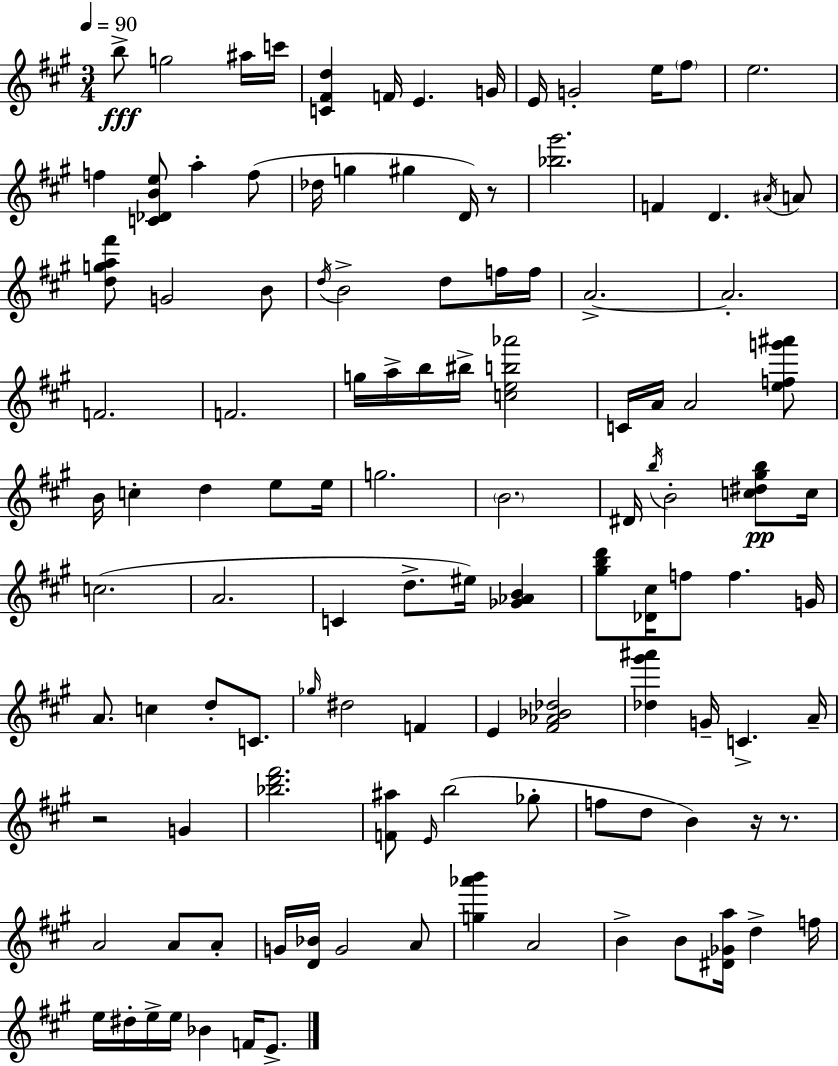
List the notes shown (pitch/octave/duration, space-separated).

B5/e G5/h A#5/s C6/s [C4,F#4,D5]/q F4/s E4/q. G4/s E4/s G4/h E5/s F#5/e E5/h. F5/q [C4,Db4,B4,E5]/e A5/q F5/e Db5/s G5/q G#5/q D4/s R/e [Bb5,G#6]/h. F4/q D4/q. {A#4/s} A4/e [D5,G5,A5,F#6]/e G4/h B4/e {D5/s} B4/h D5/e F5/s F5/s A4/h. A4/h. F4/h. F4/h. G5/s A5/s B5/s B#5/s [C5,E5,B5,Ab6]/h C4/s A4/s A4/h [E5,F5,G6,A#6]/e B4/s C5/q D5/q E5/e E5/s G5/h. B4/h. D#4/s {B5/s} B4/h [C5,D#5,G#5,B5]/e C5/s C5/h. A4/h. C4/q D5/e. E#5/s [Gb4,Ab4,B4]/q [G#5,B5,D6]/e [Db4,C#5]/s F5/e F5/q. G4/s A4/e. C5/q D5/e C4/e. {Gb5/s} D#5/h F4/q E4/q [F#4,Ab4,Bb4,Db5]/h [Db5,G#6,A#6]/q G4/s C4/q. A4/s R/h G4/q [Bb5,D6,F#6]/h. [F4,A#5]/e {E4/s} B5/h Gb5/e F5/e D5/e B4/q R/s R/e. A4/h A4/e A4/e G4/s [D4,Bb4]/s G4/h A4/e [G5,Ab6,B6]/q A4/h B4/q B4/e [D#4,Gb4,A5]/s D5/q F5/s E5/s D#5/s E5/s E5/s Bb4/q F4/s E4/e.